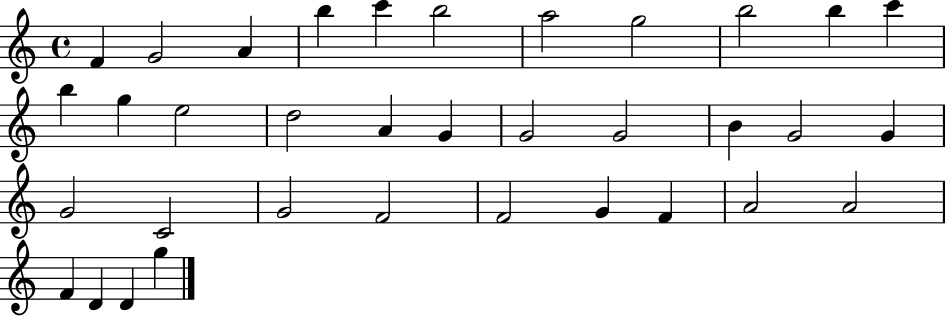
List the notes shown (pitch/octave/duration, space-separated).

F4/q G4/h A4/q B5/q C6/q B5/h A5/h G5/h B5/h B5/q C6/q B5/q G5/q E5/h D5/h A4/q G4/q G4/h G4/h B4/q G4/h G4/q G4/h C4/h G4/h F4/h F4/h G4/q F4/q A4/h A4/h F4/q D4/q D4/q G5/q